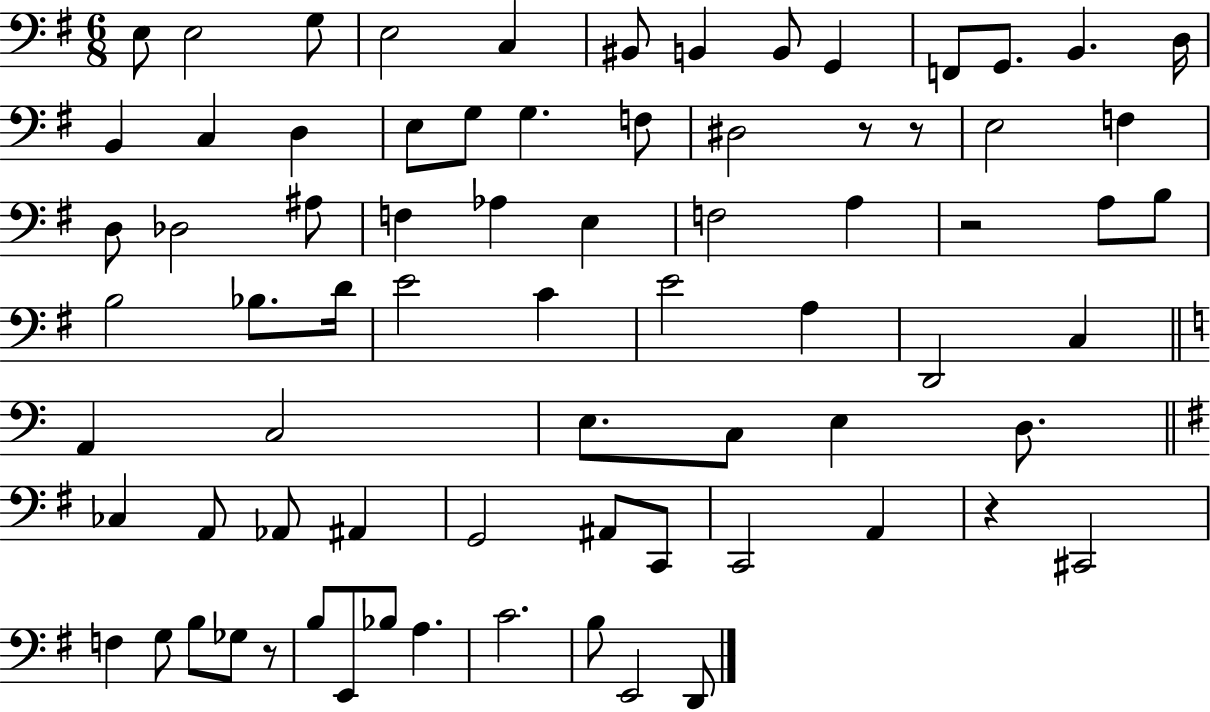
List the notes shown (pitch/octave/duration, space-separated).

E3/e E3/h G3/e E3/h C3/q B#2/e B2/q B2/e G2/q F2/e G2/e. B2/q. D3/s B2/q C3/q D3/q E3/e G3/e G3/q. F3/e D#3/h R/e R/e E3/h F3/q D3/e Db3/h A#3/e F3/q Ab3/q E3/q F3/h A3/q R/h A3/e B3/e B3/h Bb3/e. D4/s E4/h C4/q E4/h A3/q D2/h C3/q A2/q C3/h E3/e. C3/e E3/q D3/e. Cb3/q A2/e Ab2/e A#2/q G2/h A#2/e C2/e C2/h A2/q R/q C#2/h F3/q G3/e B3/e Gb3/e R/e B3/e E2/e Bb3/e A3/q. C4/h. B3/e E2/h D2/e